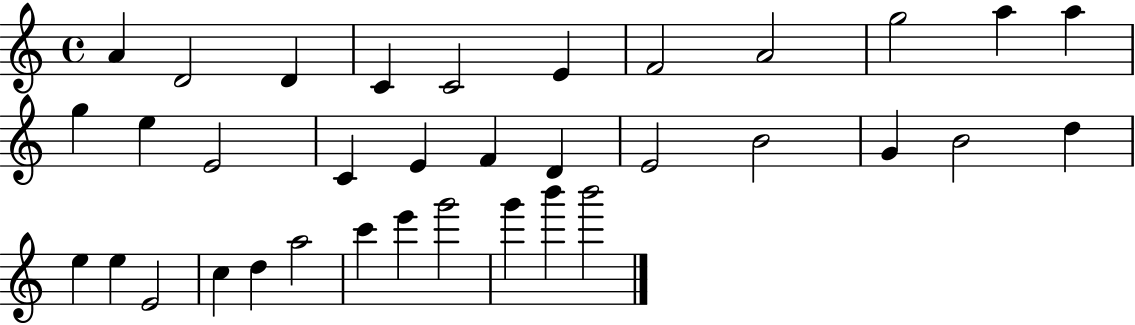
X:1
T:
M:C
L:1/8
K:C
A2 D4 D2 | C2 C4 E2 | F4 A4 | g4 a2 a2 |
g2 e2 E4 | C2 E2 F2 D2 | E4 B4 | G2 B4 d2 |
e2 e2 E4 | c2 d2 a4 | c'2 e'2 g'4 | g'2 b'2 b'4 |]